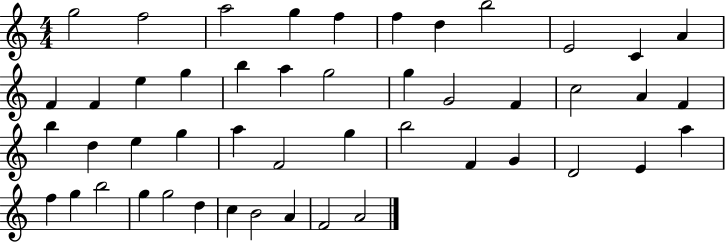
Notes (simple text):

G5/h F5/h A5/h G5/q F5/q F5/q D5/q B5/h E4/h C4/q A4/q F4/q F4/q E5/q G5/q B5/q A5/q G5/h G5/q G4/h F4/q C5/h A4/q F4/q B5/q D5/q E5/q G5/q A5/q F4/h G5/q B5/h F4/q G4/q D4/h E4/q A5/q F5/q G5/q B5/h G5/q G5/h D5/q C5/q B4/h A4/q F4/h A4/h